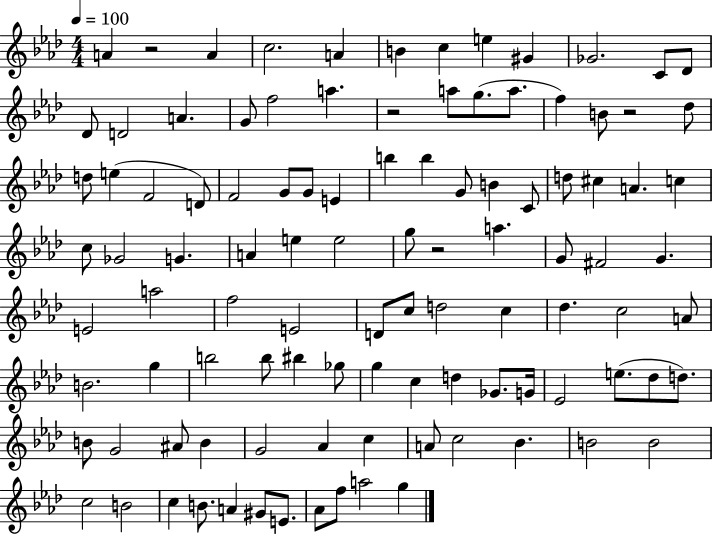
{
  \clef treble
  \numericTimeSignature
  \time 4/4
  \key aes \major
  \tempo 4 = 100
  a'4 r2 a'4 | c''2. a'4 | b'4 c''4 e''4 gis'4 | ges'2. c'8 des'8 | \break des'8 d'2 a'4. | g'8 f''2 a''4. | r2 a''8 g''8.( a''8. | f''4) b'8 r2 des''8 | \break d''8 e''4( f'2 d'8) | f'2 g'8 g'8 e'4 | b''4 b''4 g'8 b'4 c'8 | d''8 cis''4 a'4. c''4 | \break c''8 ges'2 g'4. | a'4 e''4 e''2 | g''8 r2 a''4. | g'8 fis'2 g'4. | \break e'2 a''2 | f''2 e'2 | d'8 c''8 d''2 c''4 | des''4. c''2 a'8 | \break b'2. g''4 | b''2 b''8 bis''4 ges''8 | g''4 c''4 d''4 ges'8. g'16 | ees'2 e''8.( des''8 d''8.) | \break b'8 g'2 ais'8 b'4 | g'2 aes'4 c''4 | a'8 c''2 bes'4. | b'2 b'2 | \break c''2 b'2 | c''4 b'8. a'4 gis'8 e'8. | aes'8 f''8 a''2 g''4 | \bar "|."
}